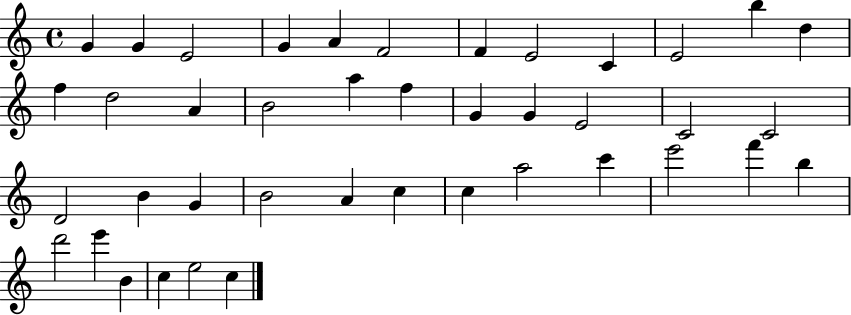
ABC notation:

X:1
T:
M:C
L:1/8
K:C
G2 G2 E4 | G2 A2 F4 | F2 E4 C2 | E4 b2 d2 |
f2 d4 A2 | B4 a2 f2 | G2 G2 E4 | C4 C4 |
D4 B2 G2 | B4 A2 c2 | c2 a4 c'2 | e'4 f'2 b2 |
d'4 e'2 B2 | c2 e4 c2 |]